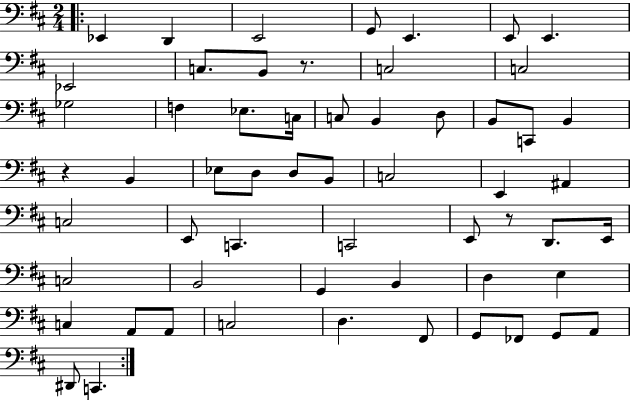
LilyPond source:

{
  \clef bass
  \numericTimeSignature
  \time 2/4
  \key d \major
  \repeat volta 2 { \bar ".|:" ees,4 d,4 | e,2 | g,8 e,4. | e,8 e,4. | \break ees,2 | c8. b,8 r8. | c2 | c2 | \break ges2 | f4 ees8. c16 | c8 b,4 d8 | b,8 c,8 b,4 | \break r4 b,4 | ees8 d8 d8 b,8 | c2 | e,4 ais,4 | \break c2 | e,8 c,4. | c,2 | e,8 r8 d,8. e,16 | \break c2 | b,2 | g,4 b,4 | d4 e4 | \break c4 a,8 a,8 | c2 | d4. fis,8 | g,8 fes,8 g,8 a,8 | \break dis,8 c,4. | }
}